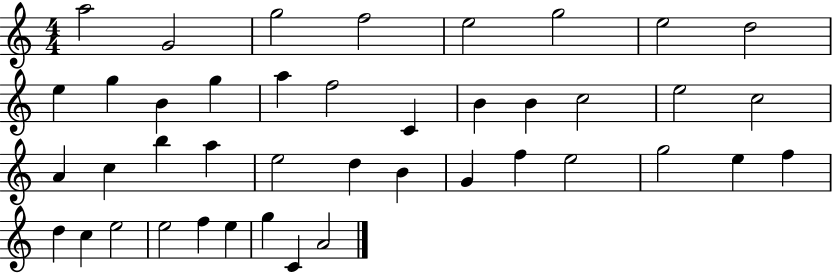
A5/h G4/h G5/h F5/h E5/h G5/h E5/h D5/h E5/q G5/q B4/q G5/q A5/q F5/h C4/q B4/q B4/q C5/h E5/h C5/h A4/q C5/q B5/q A5/q E5/h D5/q B4/q G4/q F5/q E5/h G5/h E5/q F5/q D5/q C5/q E5/h E5/h F5/q E5/q G5/q C4/q A4/h